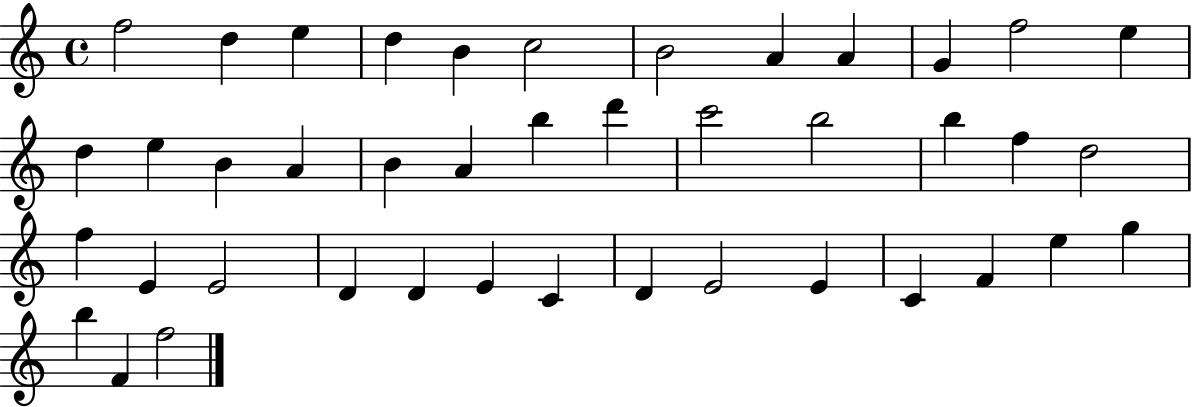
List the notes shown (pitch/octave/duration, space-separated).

F5/h D5/q E5/q D5/q B4/q C5/h B4/h A4/q A4/q G4/q F5/h E5/q D5/q E5/q B4/q A4/q B4/q A4/q B5/q D6/q C6/h B5/h B5/q F5/q D5/h F5/q E4/q E4/h D4/q D4/q E4/q C4/q D4/q E4/h E4/q C4/q F4/q E5/q G5/q B5/q F4/q F5/h